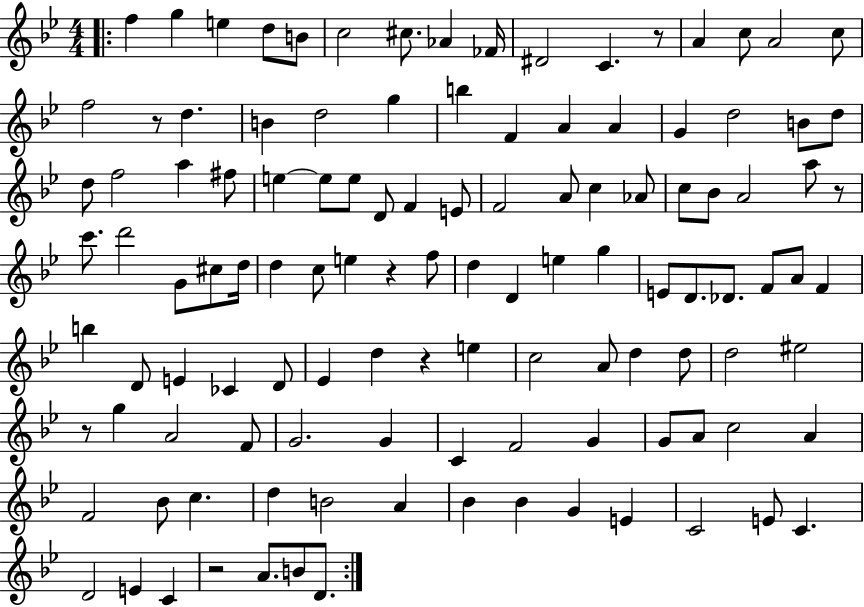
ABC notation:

X:1
T:
M:4/4
L:1/8
K:Bb
|: f2 g2 =e2 d =B | c4 ^c3/2 _A2 _F/2 | ^D4 C3 z | A2 c A4 c |
f4 z d3 | =B2 d4 g2 | =b2 F2 A2 A2 | G2 d4 =B d |
d f4 a2 ^f | =e2- =e =e D F2 =E | F4 A c2 _A | c B A4 a z |
c'3/2 d'4 G ^c d/2 | d2 c =e2 z2 f | d2 D2 =e2 g2 | =E D3/2 _D3/2 F A F2 |
=b2 D =E2 _C2 D | E2 d2 z2 =e2 | c4 A d2 d | d4 ^e4 |
z g2 A4 F | G6 G2 | C2 F4 G2 | G A c4 A2 |
F4 B c3 | d2 =B4 A2 | B2 B2 G2 =E2 | C4 =E C3 |
D4 =E2 C2 | z4 A3/2 =B D3/2 :|